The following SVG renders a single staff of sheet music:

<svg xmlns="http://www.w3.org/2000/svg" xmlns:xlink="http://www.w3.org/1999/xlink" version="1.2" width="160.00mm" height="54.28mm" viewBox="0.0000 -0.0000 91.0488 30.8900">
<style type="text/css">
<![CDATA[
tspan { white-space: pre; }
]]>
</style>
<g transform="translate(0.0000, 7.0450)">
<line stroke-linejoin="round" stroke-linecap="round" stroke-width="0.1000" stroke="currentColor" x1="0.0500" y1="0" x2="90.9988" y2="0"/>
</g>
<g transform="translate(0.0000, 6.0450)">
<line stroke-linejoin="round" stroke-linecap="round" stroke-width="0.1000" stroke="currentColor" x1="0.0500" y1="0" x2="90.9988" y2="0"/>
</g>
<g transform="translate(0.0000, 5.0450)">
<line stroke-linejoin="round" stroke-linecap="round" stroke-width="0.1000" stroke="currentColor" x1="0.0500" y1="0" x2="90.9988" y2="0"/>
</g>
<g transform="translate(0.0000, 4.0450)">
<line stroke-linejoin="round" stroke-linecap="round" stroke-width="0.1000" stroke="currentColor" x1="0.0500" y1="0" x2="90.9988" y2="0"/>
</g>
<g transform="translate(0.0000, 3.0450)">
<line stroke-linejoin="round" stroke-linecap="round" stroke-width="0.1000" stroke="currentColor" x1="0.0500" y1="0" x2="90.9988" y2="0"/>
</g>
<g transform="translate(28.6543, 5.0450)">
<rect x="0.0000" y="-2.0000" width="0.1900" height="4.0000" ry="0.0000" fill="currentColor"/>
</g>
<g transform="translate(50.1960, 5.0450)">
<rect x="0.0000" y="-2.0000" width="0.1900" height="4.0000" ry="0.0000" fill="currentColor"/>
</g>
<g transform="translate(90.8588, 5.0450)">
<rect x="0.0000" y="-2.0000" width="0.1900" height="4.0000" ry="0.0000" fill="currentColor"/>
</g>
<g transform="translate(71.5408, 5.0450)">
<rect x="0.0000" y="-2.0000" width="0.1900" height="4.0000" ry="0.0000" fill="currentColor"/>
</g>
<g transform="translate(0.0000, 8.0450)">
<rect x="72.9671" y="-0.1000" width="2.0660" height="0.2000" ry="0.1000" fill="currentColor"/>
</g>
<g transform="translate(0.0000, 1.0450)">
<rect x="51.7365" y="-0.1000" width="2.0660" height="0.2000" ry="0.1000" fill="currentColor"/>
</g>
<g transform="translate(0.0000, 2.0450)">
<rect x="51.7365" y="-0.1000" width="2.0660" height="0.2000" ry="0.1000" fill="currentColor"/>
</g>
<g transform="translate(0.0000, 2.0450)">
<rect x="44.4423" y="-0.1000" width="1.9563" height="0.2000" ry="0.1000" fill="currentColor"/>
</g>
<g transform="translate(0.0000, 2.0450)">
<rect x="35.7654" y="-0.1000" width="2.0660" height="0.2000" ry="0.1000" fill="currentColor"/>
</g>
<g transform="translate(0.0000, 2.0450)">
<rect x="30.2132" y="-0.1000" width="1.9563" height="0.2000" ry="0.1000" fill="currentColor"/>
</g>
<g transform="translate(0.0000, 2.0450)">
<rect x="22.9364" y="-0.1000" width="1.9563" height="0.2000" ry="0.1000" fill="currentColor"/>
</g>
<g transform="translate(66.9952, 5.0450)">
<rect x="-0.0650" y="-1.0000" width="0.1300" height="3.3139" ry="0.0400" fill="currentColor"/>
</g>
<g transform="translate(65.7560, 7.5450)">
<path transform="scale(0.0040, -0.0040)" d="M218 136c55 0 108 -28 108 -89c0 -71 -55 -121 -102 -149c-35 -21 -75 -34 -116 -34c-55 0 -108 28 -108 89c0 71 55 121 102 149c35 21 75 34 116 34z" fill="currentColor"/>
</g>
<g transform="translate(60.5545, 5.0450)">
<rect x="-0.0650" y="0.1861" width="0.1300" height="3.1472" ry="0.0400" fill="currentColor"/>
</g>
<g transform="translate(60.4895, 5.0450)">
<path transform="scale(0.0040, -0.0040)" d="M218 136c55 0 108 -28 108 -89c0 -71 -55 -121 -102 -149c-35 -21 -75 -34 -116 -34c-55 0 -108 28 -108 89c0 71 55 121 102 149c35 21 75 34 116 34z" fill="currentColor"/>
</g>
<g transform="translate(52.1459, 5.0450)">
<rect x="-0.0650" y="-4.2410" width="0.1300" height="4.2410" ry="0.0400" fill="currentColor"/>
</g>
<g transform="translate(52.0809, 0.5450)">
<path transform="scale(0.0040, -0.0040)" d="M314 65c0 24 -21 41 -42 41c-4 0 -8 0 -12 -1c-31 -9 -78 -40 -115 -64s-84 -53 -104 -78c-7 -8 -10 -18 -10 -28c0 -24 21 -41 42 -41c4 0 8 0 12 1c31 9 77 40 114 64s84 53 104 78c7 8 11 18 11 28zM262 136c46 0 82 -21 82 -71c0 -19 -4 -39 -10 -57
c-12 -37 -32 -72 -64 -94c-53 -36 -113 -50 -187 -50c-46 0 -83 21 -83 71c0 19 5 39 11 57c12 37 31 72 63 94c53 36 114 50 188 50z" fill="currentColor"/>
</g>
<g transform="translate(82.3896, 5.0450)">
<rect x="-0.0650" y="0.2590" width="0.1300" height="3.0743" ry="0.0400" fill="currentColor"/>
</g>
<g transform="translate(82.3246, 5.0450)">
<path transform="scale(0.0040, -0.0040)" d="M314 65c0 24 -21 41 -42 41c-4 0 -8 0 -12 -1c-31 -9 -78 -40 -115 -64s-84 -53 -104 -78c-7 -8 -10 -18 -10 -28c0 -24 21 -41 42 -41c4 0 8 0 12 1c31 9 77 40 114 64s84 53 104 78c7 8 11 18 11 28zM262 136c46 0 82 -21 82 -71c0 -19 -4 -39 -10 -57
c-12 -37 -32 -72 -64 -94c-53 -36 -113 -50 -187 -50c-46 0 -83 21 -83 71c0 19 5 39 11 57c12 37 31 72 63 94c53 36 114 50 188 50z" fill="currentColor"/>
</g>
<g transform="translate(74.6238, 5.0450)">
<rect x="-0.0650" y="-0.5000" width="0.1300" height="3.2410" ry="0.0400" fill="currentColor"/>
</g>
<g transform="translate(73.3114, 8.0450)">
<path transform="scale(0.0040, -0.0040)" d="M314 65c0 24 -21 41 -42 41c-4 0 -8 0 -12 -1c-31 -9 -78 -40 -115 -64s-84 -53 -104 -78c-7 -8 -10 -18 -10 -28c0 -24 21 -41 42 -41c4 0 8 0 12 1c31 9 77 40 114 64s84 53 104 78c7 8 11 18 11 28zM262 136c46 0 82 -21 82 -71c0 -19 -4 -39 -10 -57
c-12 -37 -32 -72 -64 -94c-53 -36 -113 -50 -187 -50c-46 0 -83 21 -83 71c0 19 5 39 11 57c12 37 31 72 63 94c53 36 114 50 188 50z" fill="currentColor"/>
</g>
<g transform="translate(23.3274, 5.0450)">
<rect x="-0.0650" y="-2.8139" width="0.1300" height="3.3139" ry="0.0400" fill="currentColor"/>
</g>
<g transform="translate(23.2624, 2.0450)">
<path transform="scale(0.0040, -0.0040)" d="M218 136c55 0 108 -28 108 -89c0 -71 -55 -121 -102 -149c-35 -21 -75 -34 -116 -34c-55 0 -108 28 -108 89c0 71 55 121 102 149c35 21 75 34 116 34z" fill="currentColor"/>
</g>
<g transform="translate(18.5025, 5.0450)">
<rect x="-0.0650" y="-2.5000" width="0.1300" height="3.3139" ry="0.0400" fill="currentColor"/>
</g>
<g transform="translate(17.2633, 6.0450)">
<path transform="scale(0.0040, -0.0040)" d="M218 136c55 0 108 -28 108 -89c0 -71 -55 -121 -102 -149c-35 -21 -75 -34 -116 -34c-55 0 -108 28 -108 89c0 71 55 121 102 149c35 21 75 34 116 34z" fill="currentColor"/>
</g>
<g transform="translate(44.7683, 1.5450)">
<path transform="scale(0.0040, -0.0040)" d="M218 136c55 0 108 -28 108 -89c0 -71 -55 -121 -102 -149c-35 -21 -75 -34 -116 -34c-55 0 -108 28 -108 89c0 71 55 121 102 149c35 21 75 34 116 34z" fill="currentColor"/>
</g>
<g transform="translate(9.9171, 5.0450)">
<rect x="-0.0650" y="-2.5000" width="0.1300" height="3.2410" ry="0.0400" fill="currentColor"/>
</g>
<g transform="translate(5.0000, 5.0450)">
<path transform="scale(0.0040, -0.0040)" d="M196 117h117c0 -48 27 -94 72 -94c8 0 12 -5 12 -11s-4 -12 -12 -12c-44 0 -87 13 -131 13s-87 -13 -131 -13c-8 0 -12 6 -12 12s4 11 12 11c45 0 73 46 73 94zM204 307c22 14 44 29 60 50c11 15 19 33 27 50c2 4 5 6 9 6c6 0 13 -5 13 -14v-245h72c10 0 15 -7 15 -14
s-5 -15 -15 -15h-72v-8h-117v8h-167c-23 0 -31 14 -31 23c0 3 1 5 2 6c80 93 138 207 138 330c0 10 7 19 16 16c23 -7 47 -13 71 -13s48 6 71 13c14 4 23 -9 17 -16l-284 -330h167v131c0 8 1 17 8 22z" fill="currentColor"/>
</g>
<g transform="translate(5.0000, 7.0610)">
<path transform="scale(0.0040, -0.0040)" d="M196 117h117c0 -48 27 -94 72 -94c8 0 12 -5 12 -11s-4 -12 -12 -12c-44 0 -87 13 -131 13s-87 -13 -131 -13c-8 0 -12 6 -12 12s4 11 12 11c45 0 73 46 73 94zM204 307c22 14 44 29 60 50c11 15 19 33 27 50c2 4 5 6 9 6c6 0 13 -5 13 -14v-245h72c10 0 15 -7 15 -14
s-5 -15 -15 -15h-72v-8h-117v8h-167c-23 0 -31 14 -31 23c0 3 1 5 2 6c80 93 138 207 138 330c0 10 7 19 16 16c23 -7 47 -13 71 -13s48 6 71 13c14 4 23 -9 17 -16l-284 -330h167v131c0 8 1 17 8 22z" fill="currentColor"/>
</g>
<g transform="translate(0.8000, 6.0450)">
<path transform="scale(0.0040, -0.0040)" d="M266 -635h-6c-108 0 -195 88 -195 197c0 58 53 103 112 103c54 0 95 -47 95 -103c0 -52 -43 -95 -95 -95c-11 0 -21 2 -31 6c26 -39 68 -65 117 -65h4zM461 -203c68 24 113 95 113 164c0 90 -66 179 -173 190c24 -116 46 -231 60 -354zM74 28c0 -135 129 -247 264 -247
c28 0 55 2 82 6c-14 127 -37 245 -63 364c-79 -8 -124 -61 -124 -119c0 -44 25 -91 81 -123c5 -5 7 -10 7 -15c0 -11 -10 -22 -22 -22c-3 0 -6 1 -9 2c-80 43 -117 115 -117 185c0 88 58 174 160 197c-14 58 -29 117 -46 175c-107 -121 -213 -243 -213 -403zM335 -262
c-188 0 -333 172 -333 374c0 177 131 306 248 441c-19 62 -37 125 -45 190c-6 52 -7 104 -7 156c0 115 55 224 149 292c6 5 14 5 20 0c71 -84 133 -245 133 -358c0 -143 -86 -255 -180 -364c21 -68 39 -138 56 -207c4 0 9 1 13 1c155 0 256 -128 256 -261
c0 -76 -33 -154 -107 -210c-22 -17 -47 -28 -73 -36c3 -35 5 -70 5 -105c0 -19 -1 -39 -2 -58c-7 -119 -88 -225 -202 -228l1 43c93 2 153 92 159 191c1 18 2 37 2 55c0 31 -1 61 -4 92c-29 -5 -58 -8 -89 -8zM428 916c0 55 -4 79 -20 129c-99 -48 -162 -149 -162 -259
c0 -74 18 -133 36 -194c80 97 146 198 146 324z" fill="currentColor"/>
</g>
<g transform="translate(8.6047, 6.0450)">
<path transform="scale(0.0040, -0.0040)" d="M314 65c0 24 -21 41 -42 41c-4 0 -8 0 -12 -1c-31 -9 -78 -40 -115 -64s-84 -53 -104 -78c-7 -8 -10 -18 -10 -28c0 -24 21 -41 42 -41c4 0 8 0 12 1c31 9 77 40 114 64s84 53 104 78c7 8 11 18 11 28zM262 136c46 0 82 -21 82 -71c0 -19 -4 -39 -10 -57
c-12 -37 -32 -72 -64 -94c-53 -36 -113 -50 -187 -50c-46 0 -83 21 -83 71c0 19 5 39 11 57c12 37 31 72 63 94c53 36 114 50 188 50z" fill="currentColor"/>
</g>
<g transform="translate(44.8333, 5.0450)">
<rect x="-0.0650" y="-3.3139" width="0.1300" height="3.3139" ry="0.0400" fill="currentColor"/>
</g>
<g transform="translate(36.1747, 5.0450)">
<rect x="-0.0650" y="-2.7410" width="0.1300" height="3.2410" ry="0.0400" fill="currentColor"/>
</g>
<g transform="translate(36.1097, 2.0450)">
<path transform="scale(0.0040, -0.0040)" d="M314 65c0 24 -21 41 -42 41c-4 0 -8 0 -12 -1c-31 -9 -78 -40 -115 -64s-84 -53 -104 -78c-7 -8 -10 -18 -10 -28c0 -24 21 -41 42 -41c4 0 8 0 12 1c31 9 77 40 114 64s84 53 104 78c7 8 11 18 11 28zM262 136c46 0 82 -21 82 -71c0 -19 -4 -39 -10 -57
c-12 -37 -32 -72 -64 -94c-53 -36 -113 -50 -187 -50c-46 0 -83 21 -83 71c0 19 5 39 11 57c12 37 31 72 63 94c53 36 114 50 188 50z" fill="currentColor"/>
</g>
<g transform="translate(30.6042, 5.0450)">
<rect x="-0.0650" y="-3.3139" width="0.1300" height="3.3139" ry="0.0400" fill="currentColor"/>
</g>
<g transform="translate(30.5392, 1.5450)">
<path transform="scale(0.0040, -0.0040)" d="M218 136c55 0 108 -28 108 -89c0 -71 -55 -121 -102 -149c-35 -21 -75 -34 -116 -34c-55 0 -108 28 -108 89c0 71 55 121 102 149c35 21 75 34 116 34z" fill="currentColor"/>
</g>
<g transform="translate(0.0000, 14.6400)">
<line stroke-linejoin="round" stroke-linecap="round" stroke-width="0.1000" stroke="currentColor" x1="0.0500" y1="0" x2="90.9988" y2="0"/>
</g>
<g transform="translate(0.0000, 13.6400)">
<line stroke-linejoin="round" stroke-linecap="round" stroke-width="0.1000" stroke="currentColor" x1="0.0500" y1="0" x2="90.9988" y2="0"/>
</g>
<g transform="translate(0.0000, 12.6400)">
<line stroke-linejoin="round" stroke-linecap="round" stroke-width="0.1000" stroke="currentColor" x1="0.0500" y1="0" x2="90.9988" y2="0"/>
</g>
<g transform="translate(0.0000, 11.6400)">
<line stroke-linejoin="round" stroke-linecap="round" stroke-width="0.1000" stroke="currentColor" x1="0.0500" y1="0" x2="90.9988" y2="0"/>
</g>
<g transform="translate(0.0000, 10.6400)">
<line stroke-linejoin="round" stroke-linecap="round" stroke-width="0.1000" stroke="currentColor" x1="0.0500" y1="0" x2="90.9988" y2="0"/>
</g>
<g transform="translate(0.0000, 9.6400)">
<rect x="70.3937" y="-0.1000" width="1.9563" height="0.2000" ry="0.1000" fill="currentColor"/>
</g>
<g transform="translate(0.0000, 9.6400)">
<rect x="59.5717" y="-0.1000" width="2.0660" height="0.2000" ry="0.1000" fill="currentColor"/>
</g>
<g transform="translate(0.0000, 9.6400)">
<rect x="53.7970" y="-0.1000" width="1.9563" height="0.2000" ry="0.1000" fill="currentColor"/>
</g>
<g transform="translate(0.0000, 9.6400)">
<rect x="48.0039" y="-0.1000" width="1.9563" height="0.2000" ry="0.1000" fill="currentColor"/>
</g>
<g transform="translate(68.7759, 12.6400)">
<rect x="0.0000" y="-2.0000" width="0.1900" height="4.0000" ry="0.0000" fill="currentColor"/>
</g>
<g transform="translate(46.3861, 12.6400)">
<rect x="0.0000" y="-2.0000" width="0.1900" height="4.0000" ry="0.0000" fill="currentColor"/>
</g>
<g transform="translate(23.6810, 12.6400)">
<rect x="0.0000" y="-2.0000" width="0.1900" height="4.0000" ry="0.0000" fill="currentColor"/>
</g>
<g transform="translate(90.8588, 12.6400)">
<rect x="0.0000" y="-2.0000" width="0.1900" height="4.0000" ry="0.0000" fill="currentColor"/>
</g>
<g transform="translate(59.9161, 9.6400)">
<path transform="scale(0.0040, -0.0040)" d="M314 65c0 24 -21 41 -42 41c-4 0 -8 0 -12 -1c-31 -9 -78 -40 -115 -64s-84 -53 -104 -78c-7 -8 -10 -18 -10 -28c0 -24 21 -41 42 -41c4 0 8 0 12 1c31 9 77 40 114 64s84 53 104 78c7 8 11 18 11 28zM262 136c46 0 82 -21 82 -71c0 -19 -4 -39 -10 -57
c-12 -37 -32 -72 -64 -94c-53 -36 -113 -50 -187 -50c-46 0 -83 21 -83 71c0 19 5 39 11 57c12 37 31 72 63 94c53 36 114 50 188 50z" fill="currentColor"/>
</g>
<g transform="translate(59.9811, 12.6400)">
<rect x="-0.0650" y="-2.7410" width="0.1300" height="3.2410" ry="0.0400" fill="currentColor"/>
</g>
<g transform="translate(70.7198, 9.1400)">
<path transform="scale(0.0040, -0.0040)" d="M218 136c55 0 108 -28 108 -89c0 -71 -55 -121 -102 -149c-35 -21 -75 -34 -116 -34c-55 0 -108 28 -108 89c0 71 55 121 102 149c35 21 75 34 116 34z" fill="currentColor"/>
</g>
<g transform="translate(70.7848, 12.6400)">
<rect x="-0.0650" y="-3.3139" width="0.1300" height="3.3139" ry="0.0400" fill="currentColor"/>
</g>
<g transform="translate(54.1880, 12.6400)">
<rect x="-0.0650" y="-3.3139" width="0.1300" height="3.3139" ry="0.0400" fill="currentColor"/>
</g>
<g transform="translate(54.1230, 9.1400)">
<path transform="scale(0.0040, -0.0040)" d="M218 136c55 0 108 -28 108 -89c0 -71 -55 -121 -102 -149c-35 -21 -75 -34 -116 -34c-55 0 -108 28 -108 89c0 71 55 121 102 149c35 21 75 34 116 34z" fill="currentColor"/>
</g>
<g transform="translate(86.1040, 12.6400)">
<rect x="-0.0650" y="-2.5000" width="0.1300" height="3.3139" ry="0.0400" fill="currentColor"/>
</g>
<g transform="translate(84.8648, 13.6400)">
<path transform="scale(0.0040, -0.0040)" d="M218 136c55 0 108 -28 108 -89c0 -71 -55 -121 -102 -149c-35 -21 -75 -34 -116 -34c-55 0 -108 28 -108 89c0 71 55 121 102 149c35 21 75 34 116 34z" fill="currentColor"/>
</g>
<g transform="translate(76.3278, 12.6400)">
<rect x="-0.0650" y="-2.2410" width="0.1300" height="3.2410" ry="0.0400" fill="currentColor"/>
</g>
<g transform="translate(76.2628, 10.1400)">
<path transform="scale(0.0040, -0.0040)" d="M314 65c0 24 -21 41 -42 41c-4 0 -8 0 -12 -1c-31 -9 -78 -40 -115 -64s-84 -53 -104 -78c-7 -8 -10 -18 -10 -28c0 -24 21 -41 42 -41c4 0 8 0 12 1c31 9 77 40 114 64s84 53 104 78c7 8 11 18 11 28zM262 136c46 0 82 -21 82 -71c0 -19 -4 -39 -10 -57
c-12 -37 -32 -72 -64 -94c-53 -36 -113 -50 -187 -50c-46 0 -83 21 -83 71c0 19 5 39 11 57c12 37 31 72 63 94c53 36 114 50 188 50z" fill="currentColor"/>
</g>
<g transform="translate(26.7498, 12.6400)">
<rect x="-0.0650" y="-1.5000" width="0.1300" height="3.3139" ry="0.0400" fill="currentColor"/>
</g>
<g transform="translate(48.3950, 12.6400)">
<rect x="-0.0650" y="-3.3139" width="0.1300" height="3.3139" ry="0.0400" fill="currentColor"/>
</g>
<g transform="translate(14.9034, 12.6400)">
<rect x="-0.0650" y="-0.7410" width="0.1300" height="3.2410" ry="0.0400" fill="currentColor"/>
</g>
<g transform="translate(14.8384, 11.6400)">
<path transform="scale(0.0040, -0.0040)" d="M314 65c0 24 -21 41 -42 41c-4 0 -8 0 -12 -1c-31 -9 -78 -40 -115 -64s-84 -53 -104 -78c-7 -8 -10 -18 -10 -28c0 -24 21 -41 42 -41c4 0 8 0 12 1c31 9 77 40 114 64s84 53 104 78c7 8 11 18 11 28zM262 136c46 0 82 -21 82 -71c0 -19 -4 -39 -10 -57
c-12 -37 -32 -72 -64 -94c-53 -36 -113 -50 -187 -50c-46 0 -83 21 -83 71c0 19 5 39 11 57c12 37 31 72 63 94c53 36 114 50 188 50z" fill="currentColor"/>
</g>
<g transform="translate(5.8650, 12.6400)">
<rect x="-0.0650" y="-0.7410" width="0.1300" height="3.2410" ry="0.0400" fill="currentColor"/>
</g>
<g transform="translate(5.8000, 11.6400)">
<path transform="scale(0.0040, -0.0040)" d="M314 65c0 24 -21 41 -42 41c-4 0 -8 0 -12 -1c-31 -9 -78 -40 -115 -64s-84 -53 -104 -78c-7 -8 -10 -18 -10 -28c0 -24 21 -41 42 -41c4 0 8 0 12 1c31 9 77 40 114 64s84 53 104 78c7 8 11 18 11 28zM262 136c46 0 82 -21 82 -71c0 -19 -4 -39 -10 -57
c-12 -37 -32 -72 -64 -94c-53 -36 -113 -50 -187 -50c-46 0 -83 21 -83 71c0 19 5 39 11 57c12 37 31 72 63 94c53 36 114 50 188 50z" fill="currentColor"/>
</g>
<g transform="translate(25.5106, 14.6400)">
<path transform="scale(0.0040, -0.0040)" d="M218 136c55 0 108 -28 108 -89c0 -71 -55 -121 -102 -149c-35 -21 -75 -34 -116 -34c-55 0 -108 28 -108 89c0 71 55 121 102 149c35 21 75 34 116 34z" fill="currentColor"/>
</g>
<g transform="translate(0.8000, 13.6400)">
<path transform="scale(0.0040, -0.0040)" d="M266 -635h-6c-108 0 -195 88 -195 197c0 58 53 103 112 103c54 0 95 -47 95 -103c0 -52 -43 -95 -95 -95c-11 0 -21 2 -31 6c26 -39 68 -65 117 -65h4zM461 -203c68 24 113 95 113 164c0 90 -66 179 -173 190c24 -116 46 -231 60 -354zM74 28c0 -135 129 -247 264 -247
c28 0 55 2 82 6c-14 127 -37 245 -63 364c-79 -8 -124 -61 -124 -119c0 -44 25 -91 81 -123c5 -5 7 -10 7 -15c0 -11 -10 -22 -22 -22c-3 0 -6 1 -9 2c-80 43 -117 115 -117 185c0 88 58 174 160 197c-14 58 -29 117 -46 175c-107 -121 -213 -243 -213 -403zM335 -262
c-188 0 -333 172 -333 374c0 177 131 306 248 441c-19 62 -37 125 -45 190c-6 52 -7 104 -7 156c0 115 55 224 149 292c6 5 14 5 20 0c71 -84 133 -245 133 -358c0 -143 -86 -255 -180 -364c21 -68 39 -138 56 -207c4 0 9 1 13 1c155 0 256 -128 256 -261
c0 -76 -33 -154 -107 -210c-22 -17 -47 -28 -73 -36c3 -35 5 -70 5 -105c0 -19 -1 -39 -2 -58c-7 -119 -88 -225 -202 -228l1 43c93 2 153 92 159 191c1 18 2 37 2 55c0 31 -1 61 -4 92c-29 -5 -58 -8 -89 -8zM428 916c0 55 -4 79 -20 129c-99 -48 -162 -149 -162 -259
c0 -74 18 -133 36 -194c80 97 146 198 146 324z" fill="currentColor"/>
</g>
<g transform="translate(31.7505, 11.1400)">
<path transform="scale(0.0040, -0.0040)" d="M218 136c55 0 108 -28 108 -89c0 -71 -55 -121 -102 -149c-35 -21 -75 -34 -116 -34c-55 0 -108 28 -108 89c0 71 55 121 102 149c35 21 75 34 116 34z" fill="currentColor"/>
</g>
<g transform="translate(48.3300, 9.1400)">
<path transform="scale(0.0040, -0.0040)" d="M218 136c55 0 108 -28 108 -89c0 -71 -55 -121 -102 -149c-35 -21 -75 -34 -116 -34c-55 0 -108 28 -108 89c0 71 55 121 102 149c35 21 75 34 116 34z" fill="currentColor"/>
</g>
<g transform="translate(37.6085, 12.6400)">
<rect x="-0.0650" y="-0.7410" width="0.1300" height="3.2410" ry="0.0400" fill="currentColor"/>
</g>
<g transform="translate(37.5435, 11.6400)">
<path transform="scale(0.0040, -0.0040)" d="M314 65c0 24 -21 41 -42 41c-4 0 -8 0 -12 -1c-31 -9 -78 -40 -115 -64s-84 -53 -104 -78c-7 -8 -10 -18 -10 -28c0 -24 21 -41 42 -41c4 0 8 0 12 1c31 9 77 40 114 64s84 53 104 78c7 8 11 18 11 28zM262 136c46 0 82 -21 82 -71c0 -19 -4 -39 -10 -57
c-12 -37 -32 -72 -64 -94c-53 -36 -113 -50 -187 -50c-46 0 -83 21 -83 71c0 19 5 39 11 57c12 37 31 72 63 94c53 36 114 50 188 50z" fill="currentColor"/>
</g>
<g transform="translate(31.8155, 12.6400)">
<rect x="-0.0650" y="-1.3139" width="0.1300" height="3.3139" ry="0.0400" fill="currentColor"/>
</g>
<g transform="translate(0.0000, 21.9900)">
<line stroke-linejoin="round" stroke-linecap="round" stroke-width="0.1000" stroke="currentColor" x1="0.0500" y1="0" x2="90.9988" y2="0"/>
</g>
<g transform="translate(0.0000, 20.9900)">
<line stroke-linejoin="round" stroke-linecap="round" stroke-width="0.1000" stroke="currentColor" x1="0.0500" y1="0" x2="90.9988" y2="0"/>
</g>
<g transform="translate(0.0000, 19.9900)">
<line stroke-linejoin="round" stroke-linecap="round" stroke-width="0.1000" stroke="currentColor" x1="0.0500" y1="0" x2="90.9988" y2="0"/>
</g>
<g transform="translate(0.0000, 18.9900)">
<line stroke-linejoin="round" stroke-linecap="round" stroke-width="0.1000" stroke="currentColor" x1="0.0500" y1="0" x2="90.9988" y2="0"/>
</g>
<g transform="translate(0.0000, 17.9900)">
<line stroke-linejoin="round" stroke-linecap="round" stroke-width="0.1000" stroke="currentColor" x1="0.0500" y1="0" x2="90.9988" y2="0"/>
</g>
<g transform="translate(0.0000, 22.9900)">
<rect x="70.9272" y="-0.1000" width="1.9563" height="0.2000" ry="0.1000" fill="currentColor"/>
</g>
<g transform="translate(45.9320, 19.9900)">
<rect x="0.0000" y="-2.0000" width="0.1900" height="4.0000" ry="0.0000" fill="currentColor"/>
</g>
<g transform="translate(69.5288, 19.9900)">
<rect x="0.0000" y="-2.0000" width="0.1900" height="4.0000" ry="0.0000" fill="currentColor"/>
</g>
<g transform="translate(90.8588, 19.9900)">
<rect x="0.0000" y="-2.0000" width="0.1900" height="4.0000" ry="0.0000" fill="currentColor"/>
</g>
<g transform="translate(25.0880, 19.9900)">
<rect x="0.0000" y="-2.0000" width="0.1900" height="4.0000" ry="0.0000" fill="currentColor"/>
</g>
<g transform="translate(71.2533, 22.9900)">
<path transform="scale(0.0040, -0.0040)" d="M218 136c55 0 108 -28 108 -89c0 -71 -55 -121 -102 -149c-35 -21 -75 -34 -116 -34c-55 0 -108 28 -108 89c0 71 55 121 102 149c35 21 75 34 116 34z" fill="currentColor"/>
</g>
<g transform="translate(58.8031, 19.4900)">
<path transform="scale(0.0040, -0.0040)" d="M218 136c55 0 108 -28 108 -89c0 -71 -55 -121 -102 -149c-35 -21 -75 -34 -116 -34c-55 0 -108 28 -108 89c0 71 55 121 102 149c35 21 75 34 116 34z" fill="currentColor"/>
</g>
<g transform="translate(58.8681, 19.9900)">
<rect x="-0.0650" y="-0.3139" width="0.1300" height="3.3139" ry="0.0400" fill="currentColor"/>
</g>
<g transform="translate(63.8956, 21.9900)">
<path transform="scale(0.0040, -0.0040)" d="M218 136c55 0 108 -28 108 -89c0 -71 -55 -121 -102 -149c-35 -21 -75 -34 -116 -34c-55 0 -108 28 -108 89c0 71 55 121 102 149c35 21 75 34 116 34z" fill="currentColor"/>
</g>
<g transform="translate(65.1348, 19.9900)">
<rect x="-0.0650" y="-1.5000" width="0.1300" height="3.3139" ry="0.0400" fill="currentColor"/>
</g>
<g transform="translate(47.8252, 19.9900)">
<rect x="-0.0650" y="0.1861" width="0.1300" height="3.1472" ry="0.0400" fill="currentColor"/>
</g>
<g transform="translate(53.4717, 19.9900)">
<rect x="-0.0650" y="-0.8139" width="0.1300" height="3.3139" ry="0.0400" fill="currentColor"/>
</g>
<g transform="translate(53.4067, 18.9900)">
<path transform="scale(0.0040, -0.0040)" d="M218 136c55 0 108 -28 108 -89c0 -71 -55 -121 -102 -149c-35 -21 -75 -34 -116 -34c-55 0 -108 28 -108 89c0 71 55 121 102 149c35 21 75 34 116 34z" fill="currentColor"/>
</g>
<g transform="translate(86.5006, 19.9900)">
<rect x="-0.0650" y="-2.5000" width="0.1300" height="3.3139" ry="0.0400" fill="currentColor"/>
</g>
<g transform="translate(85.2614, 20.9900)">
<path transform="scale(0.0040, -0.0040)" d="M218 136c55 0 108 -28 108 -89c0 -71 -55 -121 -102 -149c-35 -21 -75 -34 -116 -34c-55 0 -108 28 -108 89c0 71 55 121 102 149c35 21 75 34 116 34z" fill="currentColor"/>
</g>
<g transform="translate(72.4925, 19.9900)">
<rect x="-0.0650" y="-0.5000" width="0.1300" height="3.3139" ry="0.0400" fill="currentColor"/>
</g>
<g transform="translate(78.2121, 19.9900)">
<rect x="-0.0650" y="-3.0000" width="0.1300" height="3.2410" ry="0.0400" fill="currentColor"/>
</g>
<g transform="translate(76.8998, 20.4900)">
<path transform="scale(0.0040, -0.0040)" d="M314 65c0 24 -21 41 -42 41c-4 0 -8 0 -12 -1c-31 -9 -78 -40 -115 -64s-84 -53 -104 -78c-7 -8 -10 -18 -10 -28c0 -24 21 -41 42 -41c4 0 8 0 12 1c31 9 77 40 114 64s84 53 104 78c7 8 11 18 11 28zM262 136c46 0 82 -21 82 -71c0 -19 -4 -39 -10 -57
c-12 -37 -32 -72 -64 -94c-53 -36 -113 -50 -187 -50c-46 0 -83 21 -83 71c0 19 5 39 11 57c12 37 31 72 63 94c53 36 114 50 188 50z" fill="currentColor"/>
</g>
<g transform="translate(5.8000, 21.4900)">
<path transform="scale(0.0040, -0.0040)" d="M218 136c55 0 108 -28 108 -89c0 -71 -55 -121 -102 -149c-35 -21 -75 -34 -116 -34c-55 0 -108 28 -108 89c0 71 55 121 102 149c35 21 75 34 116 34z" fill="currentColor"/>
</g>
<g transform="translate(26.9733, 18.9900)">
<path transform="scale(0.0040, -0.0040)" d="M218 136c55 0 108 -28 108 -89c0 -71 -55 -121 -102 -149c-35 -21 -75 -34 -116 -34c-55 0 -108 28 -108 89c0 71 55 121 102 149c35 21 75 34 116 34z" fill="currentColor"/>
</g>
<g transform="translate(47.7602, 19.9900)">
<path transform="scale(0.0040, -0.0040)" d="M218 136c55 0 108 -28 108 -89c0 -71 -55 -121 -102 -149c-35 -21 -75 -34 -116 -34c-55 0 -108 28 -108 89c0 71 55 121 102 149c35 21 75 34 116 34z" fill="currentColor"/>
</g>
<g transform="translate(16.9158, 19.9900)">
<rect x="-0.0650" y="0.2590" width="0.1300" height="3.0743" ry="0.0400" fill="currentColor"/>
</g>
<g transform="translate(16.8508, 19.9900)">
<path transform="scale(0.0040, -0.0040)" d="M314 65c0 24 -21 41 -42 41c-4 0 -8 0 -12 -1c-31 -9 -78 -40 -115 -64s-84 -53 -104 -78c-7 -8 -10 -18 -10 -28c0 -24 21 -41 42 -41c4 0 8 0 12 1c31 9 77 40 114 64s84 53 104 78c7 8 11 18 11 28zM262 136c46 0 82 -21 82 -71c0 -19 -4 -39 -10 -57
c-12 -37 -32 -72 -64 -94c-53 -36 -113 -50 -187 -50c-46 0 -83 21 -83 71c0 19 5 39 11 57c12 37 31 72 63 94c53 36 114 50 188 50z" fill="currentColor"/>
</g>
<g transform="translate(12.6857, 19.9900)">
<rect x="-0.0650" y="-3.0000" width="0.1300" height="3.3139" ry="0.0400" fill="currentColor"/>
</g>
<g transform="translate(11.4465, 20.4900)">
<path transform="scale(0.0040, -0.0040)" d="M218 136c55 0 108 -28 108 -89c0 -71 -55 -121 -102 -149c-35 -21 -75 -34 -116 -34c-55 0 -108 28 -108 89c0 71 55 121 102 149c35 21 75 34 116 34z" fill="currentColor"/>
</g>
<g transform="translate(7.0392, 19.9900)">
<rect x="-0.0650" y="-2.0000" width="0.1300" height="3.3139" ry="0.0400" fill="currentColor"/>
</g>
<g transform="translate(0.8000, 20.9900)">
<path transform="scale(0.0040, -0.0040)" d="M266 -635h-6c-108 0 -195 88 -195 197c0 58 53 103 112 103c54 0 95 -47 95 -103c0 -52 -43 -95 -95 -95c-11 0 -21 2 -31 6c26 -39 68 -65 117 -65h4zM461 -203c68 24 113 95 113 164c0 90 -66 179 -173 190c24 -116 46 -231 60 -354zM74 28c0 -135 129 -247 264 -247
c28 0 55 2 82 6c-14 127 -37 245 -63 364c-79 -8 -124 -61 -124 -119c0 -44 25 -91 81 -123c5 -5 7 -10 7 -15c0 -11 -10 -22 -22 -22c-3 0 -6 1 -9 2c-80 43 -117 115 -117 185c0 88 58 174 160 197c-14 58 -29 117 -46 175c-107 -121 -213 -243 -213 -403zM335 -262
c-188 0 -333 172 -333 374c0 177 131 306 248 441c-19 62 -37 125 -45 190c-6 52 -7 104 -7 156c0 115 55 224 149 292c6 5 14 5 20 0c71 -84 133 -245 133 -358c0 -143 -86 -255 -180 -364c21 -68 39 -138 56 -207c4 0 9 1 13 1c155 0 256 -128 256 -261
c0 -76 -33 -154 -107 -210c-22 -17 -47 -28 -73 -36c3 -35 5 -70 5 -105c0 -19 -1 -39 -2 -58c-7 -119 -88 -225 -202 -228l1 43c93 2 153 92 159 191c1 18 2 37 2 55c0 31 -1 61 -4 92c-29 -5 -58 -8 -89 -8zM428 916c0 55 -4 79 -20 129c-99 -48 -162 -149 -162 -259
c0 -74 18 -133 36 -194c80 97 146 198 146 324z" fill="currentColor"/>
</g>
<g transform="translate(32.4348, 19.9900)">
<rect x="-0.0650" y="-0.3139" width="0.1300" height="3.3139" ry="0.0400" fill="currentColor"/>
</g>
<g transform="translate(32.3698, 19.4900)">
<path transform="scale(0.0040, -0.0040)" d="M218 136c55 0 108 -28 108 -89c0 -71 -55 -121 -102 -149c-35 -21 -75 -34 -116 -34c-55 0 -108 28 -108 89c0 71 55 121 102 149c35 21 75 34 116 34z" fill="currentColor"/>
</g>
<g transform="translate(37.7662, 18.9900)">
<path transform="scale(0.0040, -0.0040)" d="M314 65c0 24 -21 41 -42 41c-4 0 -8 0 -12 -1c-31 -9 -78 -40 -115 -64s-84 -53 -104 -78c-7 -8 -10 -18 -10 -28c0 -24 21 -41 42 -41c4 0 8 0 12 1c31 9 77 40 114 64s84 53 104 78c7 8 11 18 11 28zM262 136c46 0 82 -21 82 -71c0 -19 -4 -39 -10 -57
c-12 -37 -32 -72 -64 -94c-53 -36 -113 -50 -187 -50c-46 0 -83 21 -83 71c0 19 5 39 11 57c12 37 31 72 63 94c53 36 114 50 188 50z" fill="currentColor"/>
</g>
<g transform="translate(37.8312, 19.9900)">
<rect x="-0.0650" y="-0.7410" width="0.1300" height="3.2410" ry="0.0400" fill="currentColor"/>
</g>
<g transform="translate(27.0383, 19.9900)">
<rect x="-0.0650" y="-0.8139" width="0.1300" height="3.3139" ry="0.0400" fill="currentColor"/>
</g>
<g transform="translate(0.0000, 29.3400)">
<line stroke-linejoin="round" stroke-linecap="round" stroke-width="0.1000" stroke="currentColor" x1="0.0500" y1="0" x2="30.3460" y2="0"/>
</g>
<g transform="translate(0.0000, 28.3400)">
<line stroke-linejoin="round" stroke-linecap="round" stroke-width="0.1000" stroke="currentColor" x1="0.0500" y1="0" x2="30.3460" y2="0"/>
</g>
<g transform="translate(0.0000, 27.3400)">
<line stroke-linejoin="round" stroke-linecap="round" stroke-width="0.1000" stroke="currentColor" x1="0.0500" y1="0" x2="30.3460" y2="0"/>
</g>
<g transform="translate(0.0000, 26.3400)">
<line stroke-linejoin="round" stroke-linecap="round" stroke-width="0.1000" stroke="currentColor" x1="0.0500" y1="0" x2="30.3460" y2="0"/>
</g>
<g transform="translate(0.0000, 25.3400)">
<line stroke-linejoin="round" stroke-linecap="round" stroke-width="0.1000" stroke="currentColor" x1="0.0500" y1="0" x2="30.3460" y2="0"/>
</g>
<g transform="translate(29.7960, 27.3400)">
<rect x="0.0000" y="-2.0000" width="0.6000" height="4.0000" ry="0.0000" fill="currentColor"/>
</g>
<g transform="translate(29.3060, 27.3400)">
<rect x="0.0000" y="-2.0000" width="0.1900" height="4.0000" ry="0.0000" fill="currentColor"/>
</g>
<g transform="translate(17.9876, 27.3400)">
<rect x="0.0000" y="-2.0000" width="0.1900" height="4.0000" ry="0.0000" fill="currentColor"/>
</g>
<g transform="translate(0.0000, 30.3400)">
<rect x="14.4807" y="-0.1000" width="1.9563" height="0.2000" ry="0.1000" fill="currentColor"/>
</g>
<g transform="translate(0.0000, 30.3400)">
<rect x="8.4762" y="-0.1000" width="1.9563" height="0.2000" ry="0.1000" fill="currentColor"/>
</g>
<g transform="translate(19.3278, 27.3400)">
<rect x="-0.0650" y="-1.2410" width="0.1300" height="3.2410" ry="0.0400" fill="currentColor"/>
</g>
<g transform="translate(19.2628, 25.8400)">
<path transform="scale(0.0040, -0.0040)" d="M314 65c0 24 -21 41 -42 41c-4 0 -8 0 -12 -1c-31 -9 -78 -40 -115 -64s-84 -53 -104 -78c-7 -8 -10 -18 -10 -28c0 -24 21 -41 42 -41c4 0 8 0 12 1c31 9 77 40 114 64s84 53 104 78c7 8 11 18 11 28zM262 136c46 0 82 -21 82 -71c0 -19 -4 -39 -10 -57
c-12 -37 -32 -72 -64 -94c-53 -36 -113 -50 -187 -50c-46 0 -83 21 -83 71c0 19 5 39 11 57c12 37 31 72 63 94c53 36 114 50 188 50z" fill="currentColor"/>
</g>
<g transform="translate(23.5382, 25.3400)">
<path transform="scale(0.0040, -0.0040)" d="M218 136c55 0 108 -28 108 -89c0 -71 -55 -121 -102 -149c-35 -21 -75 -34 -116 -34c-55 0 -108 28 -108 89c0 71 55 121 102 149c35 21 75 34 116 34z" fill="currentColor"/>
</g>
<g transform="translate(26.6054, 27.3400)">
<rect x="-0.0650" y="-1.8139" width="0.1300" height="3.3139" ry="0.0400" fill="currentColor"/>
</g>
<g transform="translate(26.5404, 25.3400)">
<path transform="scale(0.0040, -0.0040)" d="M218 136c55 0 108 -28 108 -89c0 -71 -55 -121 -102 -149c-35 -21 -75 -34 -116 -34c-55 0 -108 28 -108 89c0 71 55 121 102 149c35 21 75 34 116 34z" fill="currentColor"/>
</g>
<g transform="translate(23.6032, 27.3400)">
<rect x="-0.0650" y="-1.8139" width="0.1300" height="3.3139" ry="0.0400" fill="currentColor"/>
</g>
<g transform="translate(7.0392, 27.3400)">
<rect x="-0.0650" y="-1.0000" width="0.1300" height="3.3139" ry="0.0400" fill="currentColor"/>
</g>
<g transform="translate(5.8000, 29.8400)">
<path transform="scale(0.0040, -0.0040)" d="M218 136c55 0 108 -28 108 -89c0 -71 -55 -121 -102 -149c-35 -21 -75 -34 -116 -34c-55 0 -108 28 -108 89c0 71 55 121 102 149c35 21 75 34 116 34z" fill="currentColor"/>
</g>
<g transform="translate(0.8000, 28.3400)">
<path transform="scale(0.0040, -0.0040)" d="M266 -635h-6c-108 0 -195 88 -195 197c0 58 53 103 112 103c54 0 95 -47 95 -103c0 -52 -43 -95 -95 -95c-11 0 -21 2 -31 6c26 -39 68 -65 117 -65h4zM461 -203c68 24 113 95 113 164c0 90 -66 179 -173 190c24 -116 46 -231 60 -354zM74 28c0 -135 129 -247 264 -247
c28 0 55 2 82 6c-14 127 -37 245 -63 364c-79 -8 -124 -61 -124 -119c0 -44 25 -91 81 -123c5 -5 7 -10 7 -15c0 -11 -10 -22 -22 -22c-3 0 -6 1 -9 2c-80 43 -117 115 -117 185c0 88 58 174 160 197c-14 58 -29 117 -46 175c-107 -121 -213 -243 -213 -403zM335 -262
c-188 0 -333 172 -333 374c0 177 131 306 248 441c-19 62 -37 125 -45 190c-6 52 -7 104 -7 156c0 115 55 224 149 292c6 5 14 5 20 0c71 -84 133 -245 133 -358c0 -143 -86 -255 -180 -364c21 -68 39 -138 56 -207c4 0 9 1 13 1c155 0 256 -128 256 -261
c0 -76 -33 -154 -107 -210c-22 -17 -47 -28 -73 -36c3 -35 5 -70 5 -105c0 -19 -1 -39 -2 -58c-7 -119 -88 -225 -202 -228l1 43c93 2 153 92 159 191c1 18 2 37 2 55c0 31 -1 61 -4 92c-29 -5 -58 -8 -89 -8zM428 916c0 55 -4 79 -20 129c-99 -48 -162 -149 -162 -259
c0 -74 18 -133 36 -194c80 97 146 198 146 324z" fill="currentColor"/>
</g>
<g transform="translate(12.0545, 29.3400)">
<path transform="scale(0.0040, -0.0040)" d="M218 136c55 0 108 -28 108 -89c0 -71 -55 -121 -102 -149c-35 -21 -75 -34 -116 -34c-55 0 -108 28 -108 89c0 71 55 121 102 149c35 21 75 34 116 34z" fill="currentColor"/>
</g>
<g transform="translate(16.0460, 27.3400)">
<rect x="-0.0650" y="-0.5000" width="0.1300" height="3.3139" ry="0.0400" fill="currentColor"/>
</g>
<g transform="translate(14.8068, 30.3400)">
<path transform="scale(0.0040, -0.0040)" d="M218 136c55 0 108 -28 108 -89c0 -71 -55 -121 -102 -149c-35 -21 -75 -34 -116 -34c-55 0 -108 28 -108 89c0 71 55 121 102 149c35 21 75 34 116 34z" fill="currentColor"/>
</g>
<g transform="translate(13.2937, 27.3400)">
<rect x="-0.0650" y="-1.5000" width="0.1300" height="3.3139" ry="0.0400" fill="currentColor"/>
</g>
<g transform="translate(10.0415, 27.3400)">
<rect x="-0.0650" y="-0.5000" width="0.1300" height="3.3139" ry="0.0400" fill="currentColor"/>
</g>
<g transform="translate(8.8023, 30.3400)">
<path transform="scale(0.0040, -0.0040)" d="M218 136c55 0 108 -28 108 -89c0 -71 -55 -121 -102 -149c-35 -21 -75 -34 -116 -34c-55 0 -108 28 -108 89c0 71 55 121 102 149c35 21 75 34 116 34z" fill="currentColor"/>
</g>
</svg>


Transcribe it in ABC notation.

X:1
T:
M:4/4
L:1/8
K:C
G4 G2 a2 | b2 a4 b2 | d'4 B2 D2 | C4 B4 |
d4 d4 | E2 e2 d4 | b2 b2 a4 | b2 g4 G2 |
F2 A2 B4 | d2 c2 d4 | B2 d2 c2 E2 | C2 A4 G2 |
D2 C2 E2 C2 | e4 f2 f2 |]